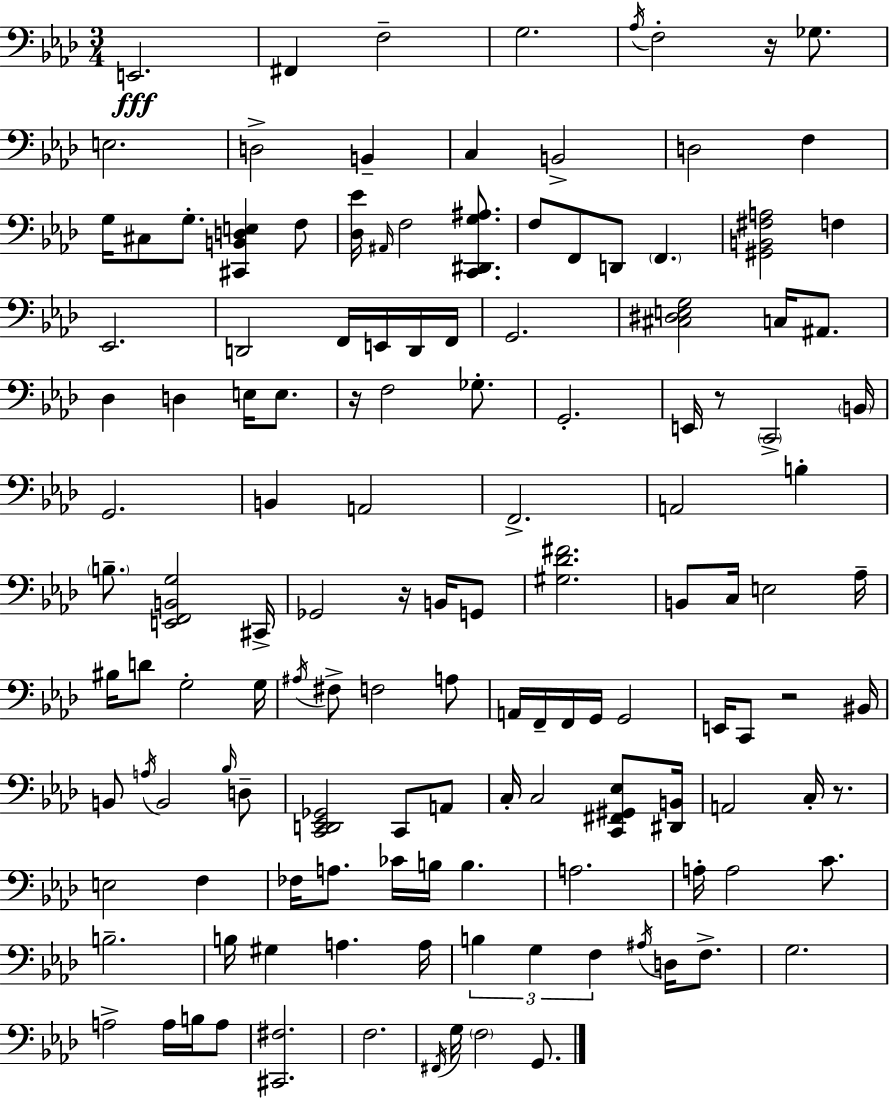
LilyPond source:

{
  \clef bass
  \numericTimeSignature
  \time 3/4
  \key aes \major
  e,2.\fff | fis,4 f2-- | g2. | \acciaccatura { aes16 } f2-. r16 ges8. | \break e2. | d2-> b,4-- | c4 b,2-> | d2 f4 | \break g16 cis8 g8.-. <cis, b, d e>4 f8 | <des ees'>16 \grace { ais,16 } f2 <c, dis, g ais>8. | f8 f,8 d,8 \parenthesize f,4. | <gis, b, fis a>2 f4 | \break ees,2. | d,2 f,16 e,16 d,16 f,16 | g,2. | <cis dis e g>2 c16 ais,8. | \break des4 d4 e16 e8. | r16 f2 ges8.-. | g,2.-. | e,16 r8 \parenthesize c,2-> \parenthesize b,16 | \break g,2. | b,4 a,2 | f,2.-> | a,2 b4-. | \break \parenthesize b8.-- <e, f, b, g>2 cis,16-> | ges,2 r16 b,16 g,8 | <gis des' fis'>2. | b,8 c16 e2 aes16-- | \break bis16 d'8 g2-. g16 | \acciaccatura { ais16 } fis8-> f2 a8 | a,16 f,16-- f,16 g,16 g,2 | e,16 c,8 r2 bis,16 | \break b,8 \acciaccatura { a16 } b,2 \grace { bes16 } d8-- | <c, d, ees, ges,>2 c,8 a,8 | c16-. c2 <c, fis, gis, ees>8 <dis, b,>16 | a,2 c16-. r8. | \break e2 f4 | fes16 a8. ces'16 b16 b4. | a2. | a16-. a2 c'8. | \break b2.-- | b16 gis4 a4. a16 | \tuplet 3/2 { b4 g4 f4 } \acciaccatura { ais16 } d16 f8.-> | g2. | \break a2-> a16 b16 a8 | <cis, fis>2. | f2. | \acciaccatura { fis,16 } g16 \parenthesize f2 g,8. | \break \bar "|."
}